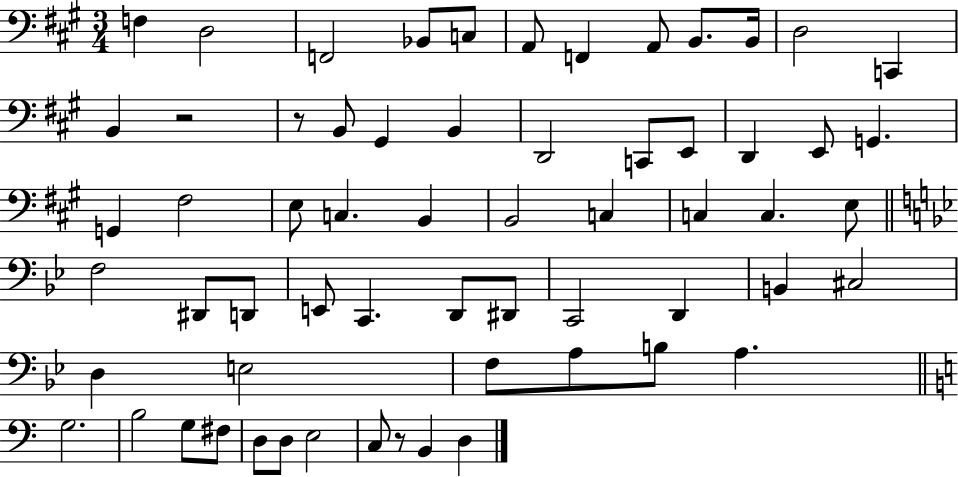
F3/q D3/h F2/h Bb2/e C3/e A2/e F2/q A2/e B2/e. B2/s D3/h C2/q B2/q R/h R/e B2/e G#2/q B2/q D2/h C2/e E2/e D2/q E2/e G2/q. G2/q F#3/h E3/e C3/q. B2/q B2/h C3/q C3/q C3/q. E3/e F3/h D#2/e D2/e E2/e C2/q. D2/e D#2/e C2/h D2/q B2/q C#3/h D3/q E3/h F3/e A3/e B3/e A3/q. G3/h. B3/h G3/e F#3/e D3/e D3/e E3/h C3/e R/e B2/q D3/q